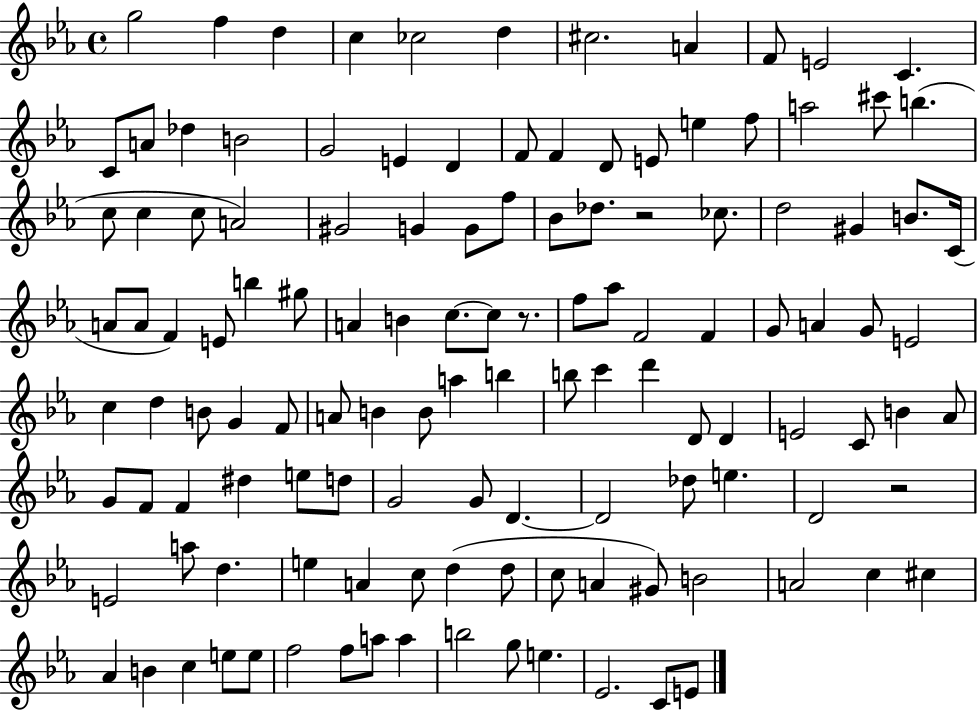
G5/h F5/q D5/q C5/q Cb5/h D5/q C#5/h. A4/q F4/e E4/h C4/q. C4/e A4/e Db5/q B4/h G4/h E4/q D4/q F4/e F4/q D4/e E4/e E5/q F5/e A5/h C#6/e B5/q. C5/e C5/q C5/e A4/h G#4/h G4/q G4/e F5/e Bb4/e Db5/e. R/h Cb5/e. D5/h G#4/q B4/e. C4/s A4/e A4/e F4/q E4/e B5/q G#5/e A4/q B4/q C5/e. C5/e R/e. F5/e Ab5/e F4/h F4/q G4/e A4/q G4/e E4/h C5/q D5/q B4/e G4/q F4/e A4/e B4/q B4/e A5/q B5/q B5/e C6/q D6/q D4/e D4/q E4/h C4/e B4/q Ab4/e G4/e F4/e F4/q D#5/q E5/e D5/e G4/h G4/e D4/q. D4/h Db5/e E5/q. D4/h R/h E4/h A5/e D5/q. E5/q A4/q C5/e D5/q D5/e C5/e A4/q G#4/e B4/h A4/h C5/q C#5/q Ab4/q B4/q C5/q E5/e E5/e F5/h F5/e A5/e A5/q B5/h G5/e E5/q. Eb4/h. C4/e E4/e